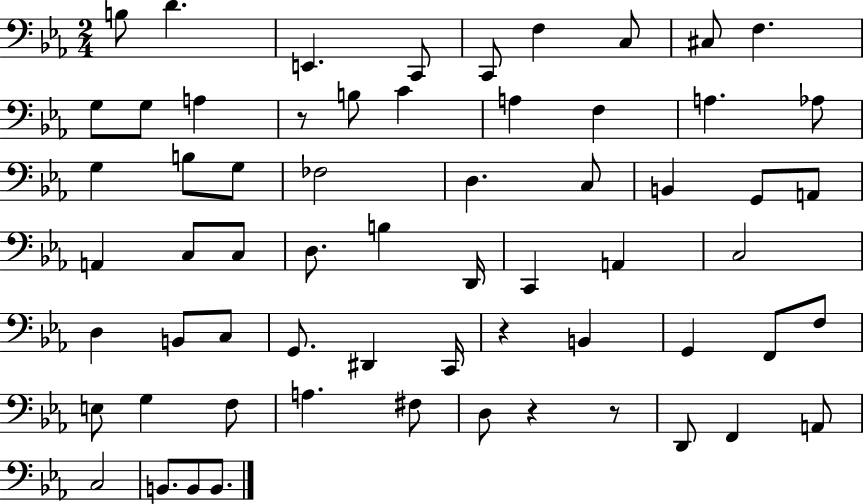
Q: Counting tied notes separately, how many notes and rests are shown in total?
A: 63